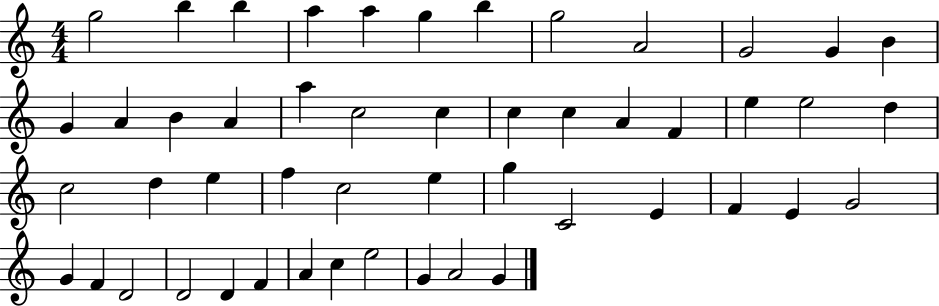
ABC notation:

X:1
T:
M:4/4
L:1/8
K:C
g4 b2 b2 | a2 a2 g2 b2 | g4 A4 | G4 G2 B2 |
G2 A2 B2 A2 | a2 c4 c2 | c2 c2 A2 F2 | e2 e4 d2 |
c4 d2 e2 | f2 c4 e2 | g2 C4 E2 | F2 E2 G4 |
G2 F2 D4 | D4 D2 F2 | A2 c2 e4 | G2 A4 G2 |]